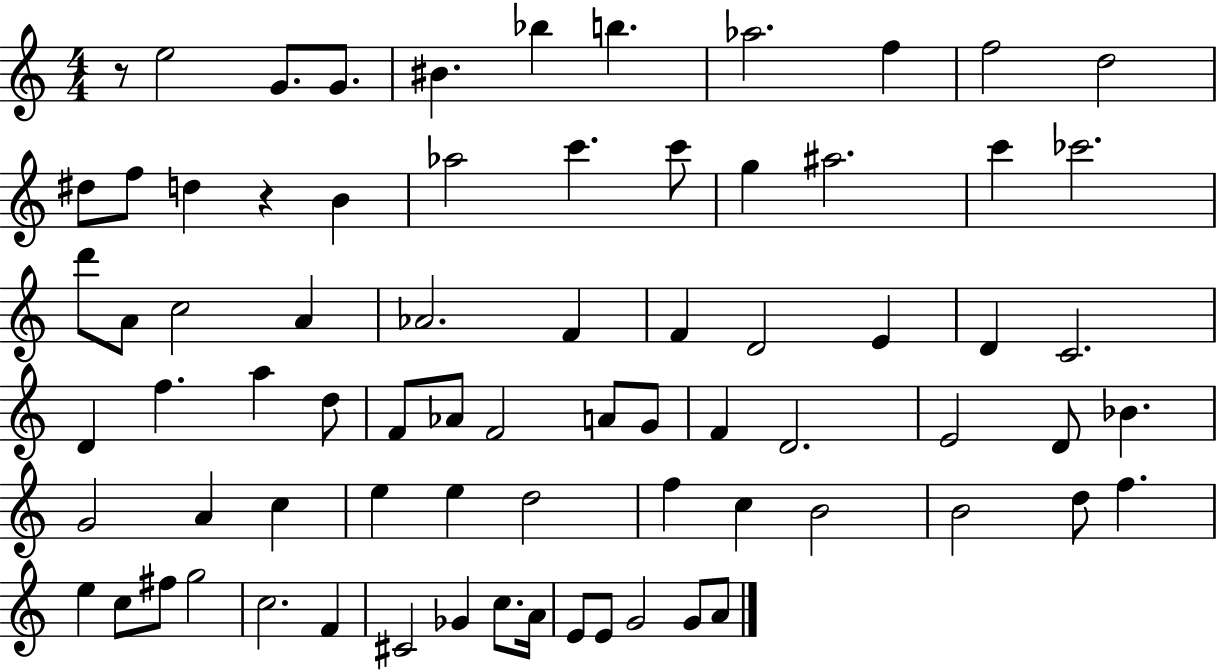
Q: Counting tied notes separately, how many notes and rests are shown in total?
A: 75